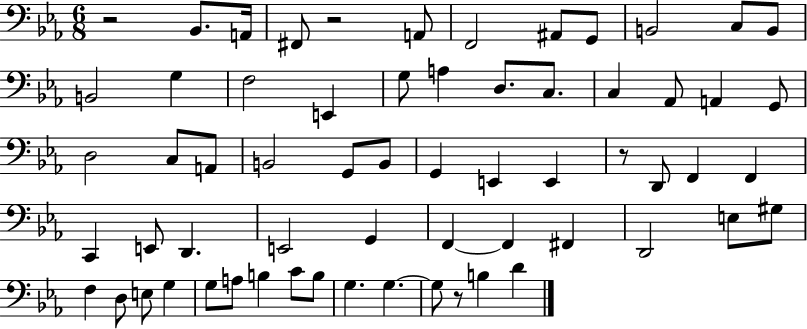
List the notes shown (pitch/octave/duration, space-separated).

R/h Bb2/e. A2/s F#2/e R/h A2/e F2/h A#2/e G2/e B2/h C3/e B2/e B2/h G3/q F3/h E2/q G3/e A3/q D3/e. C3/e. C3/q Ab2/e A2/q G2/e D3/h C3/e A2/e B2/h G2/e B2/e G2/q E2/q E2/q R/e D2/e F2/q F2/q C2/q E2/e D2/q. E2/h G2/q F2/q F2/q F#2/q D2/h E3/e G#3/e F3/q D3/e E3/e G3/q G3/e A3/e B3/q C4/e B3/e G3/q. G3/q. G3/e R/e B3/q D4/q